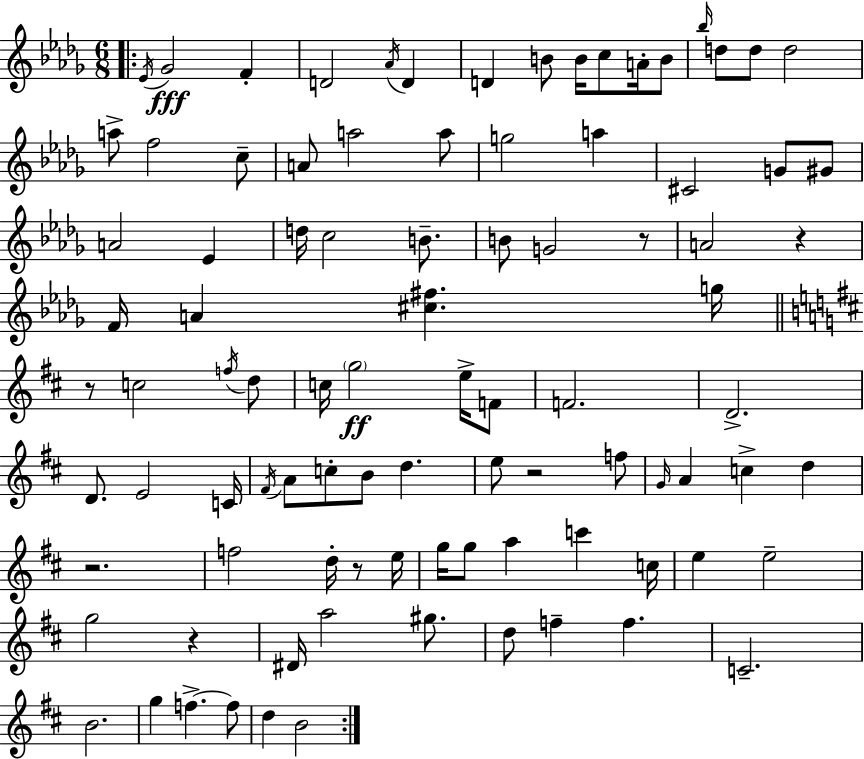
{
  \clef treble
  \numericTimeSignature
  \time 6/8
  \key bes \minor
  \repeat volta 2 { \bar ".|:" \acciaccatura { ees'16 }\fff ges'2 f'4-. | d'2 \acciaccatura { aes'16 } d'4 | d'4 b'8 b'16 c''8 a'16-. b'8 | \grace { bes''16 } d''8 d''8 d''2 | \break a''8-> f''2 c''8-- | a'8 a''2 a''8 | g''2 a''4 | cis'2 g'8 gis'8 | \break a'2 ees'4 | d''16 c''2 b'8.-- | b'8 g'2 r8 | a'2 r4 | \break f'16 a'4 <cis'' fis''>4. g''16 | \bar "||" \break \key d \major r8 c''2 \acciaccatura { f''16 } d''8 | c''16 \parenthesize g''2\ff e''16-> f'8 | f'2. | d'2.-> | \break d'8. e'2 c'16 | \acciaccatura { fis'16 } a'8 c''8-. b'8 d''4. | e''8 r2 f''8 | \grace { g'16 } a'4 c''4-> d''4 | \break r2. | f''2 d''16-. r8 e''16 | g''16 g''8 a''4 c'''4 c''16 | e''4 e''2-- | \break g''2 r4 | dis'16 a''2 gis''8. | d''8 f''4-- f''4. | c'2.-- | \break b'2. | g''4 f''4.->~ f''8 | d''4 b'2 | }
}